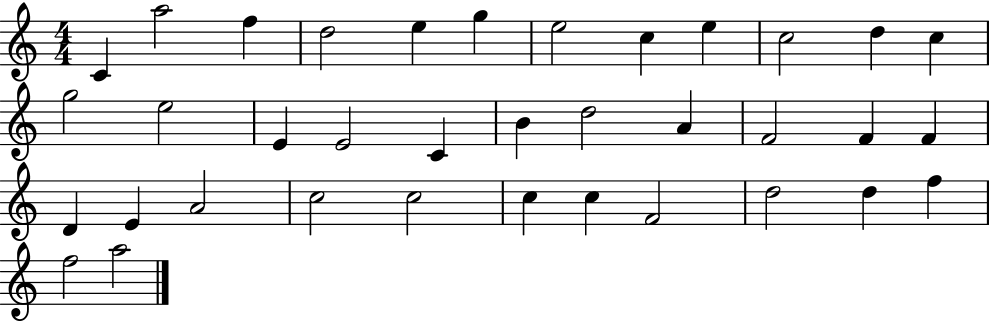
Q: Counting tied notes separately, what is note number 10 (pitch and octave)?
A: C5